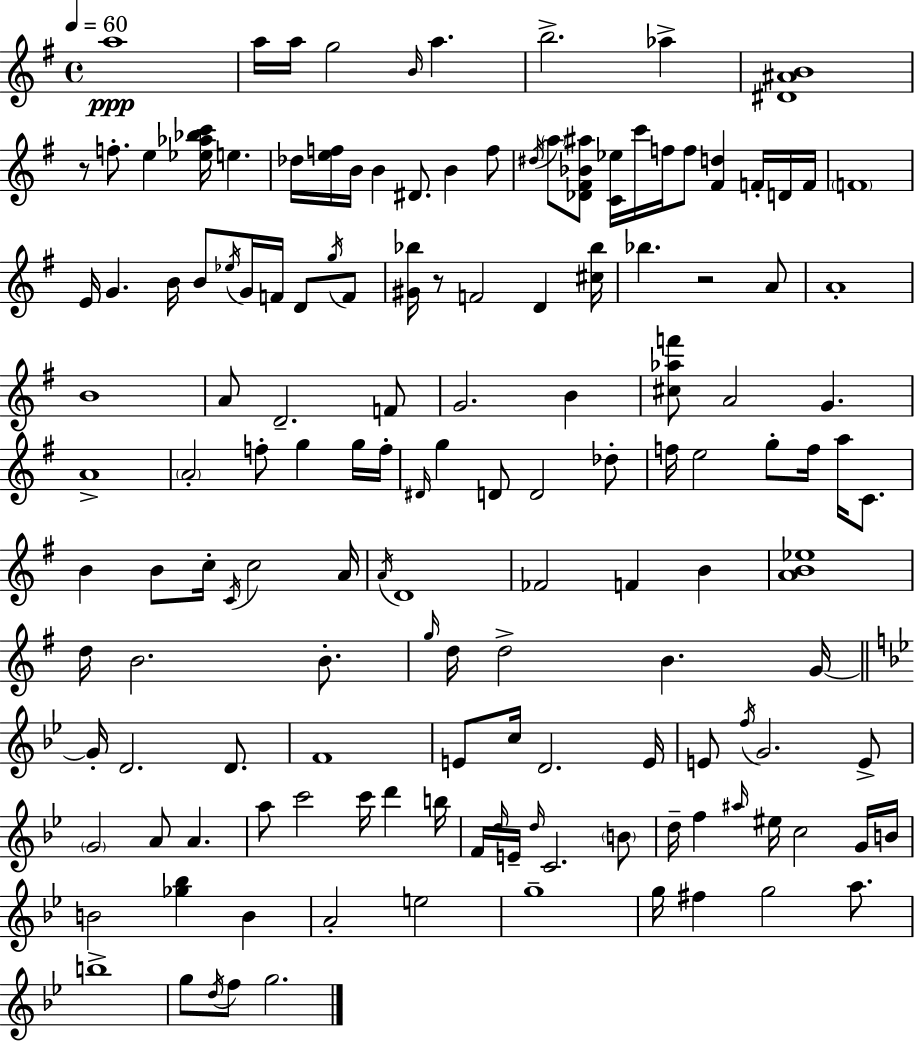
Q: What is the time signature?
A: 4/4